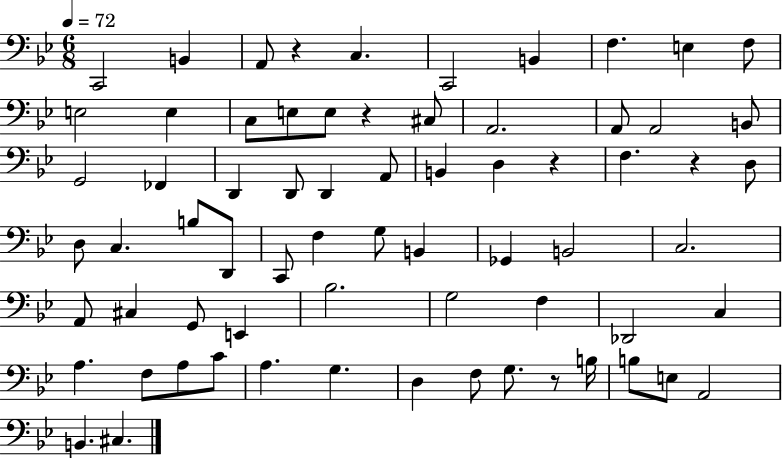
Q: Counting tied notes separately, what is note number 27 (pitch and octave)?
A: D3